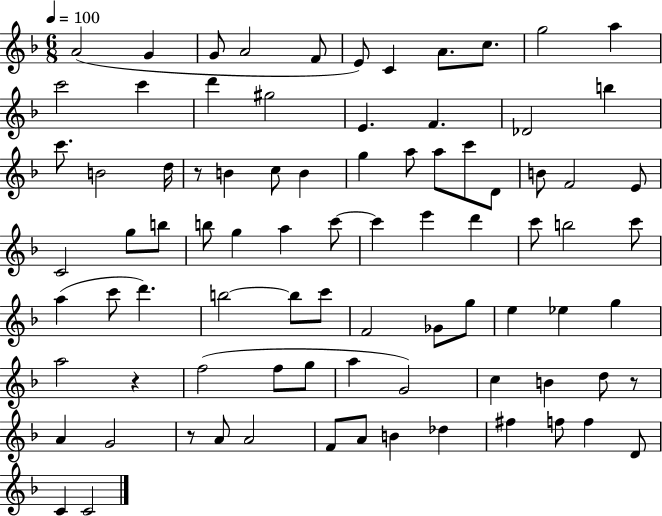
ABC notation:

X:1
T:
M:6/8
L:1/8
Q:1/4=100
K:F
(A4 G2 | G A4 F | E) C2 A3/2 c3/2 | g4 a2 |
c'4 c'2 | d'2 ^g4 | E3 F3 | _D4 =b2 |
c'3/2 =B4 d/2 | z =B2 c =B2 | g2 a a c' D | =B F4 E |
C4 g =b | =b g2 a2 c'- | c'2 e'2 d'2 | c' =b4 c' |
(a2 c' d'3) | =b4- =b c' | F4 _G =g | e2 _e2 g2 |
a4 z2 | (f4 f g | a2 G4) | c2 =B2 d z |
A2 G4 | z A A4 | F A =B2 _d2 | ^f2 =f =f2 D |
C2 C4 |]